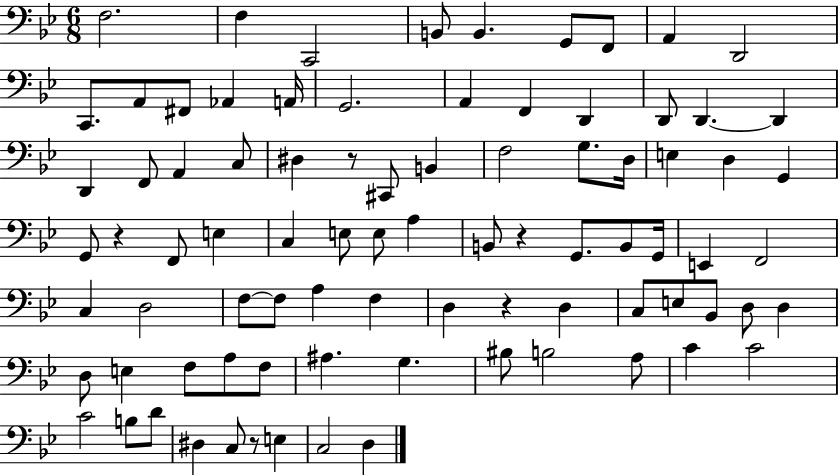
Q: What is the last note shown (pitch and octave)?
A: D3